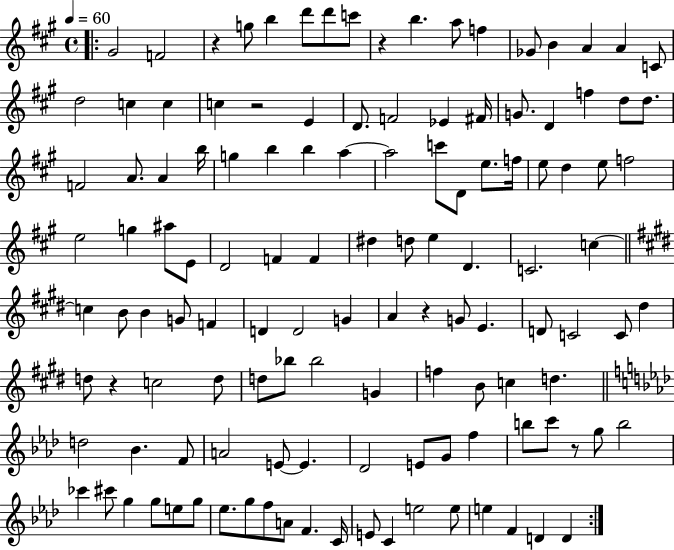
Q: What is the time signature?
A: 4/4